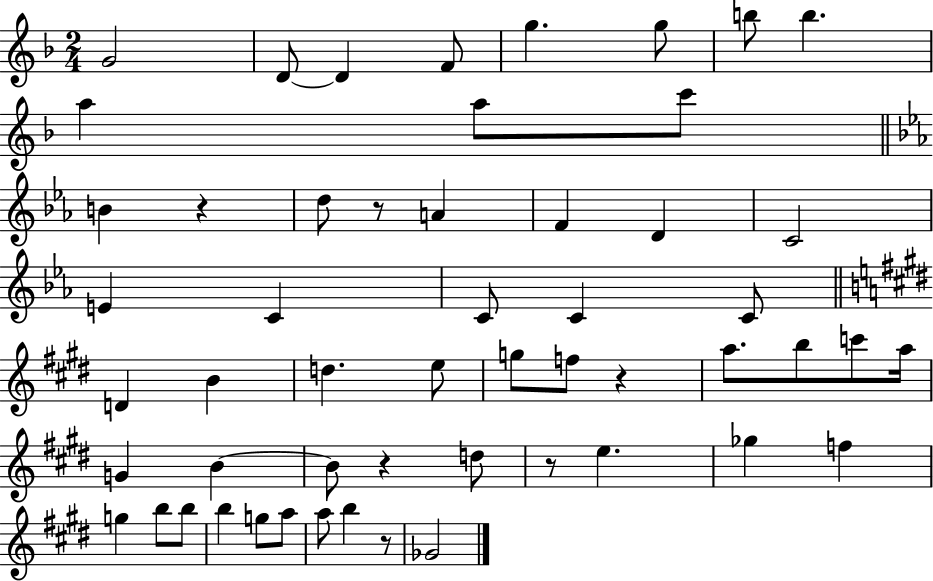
X:1
T:
M:2/4
L:1/8
K:F
G4 | D- D2 F | g3 g | =b =b3 |
a2 a c' ||
K:Eb
=B2 z2 | d z =A2 | F2 D2 | C4 |
=E2 C2 | C C2 C ||
K:E
=D2 B2 | =d3 e | =g =f z2 | a3/2 b =c' a/2 |
=G2 B2- | B z2 =d | z e3 | _g2 =f2 |
=g2 b b | b2 =g a | a b2 z | _G4 |]